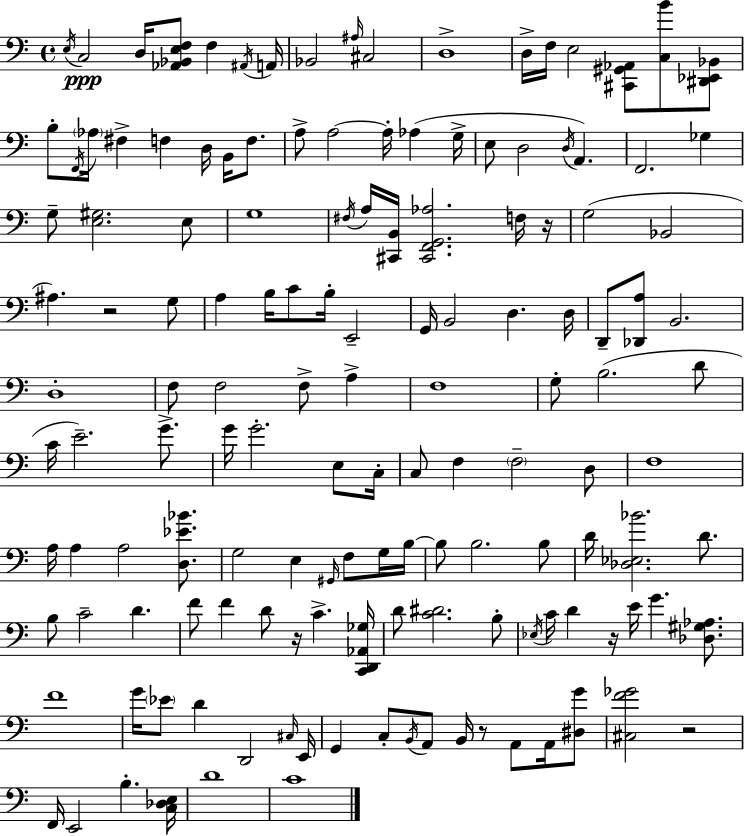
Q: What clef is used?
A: bass